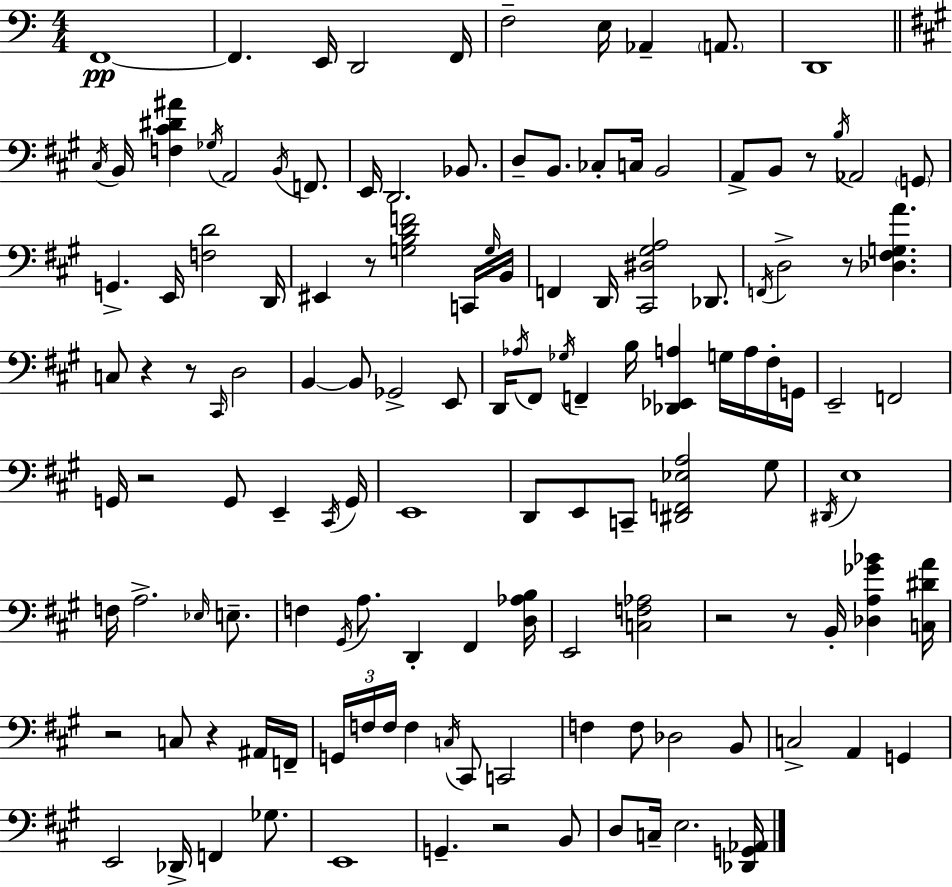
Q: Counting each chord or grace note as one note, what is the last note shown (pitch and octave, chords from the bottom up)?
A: [Db2,G2,Ab2]